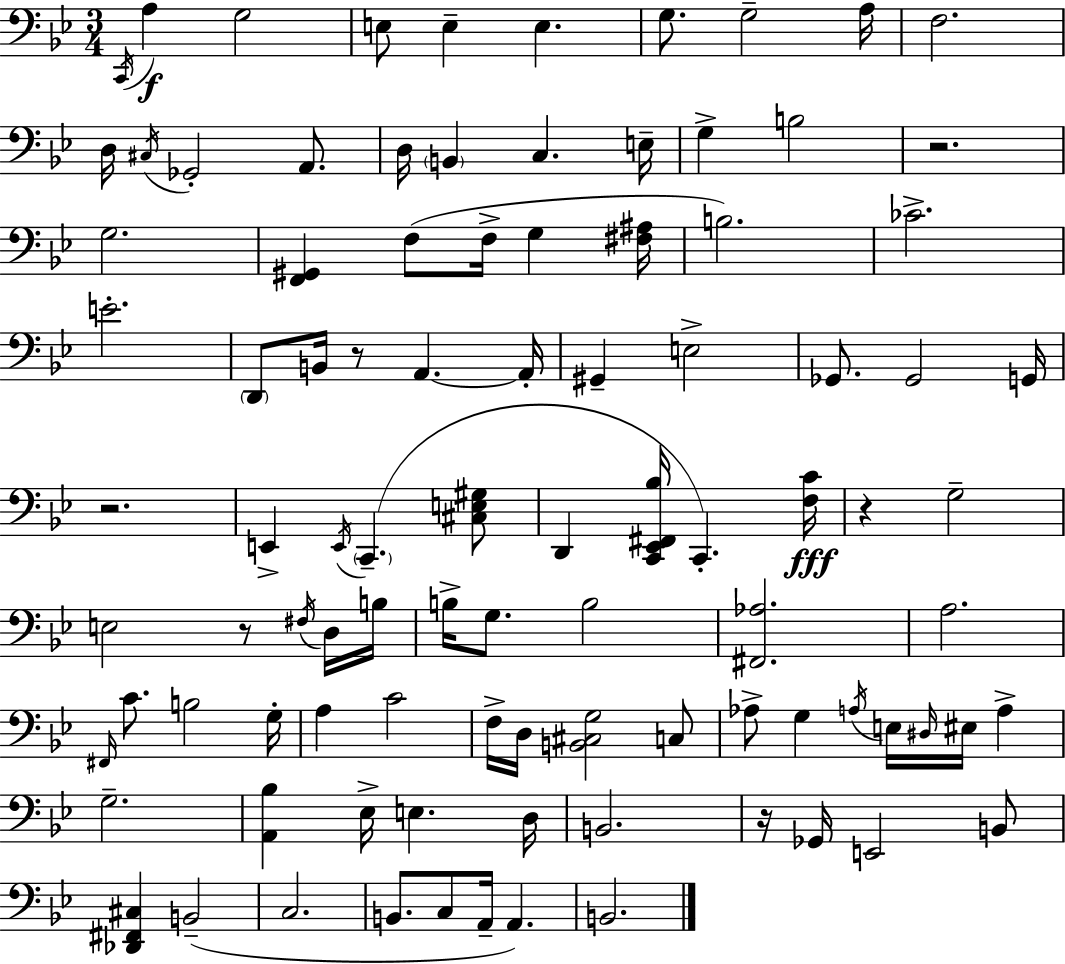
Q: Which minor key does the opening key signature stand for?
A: G minor